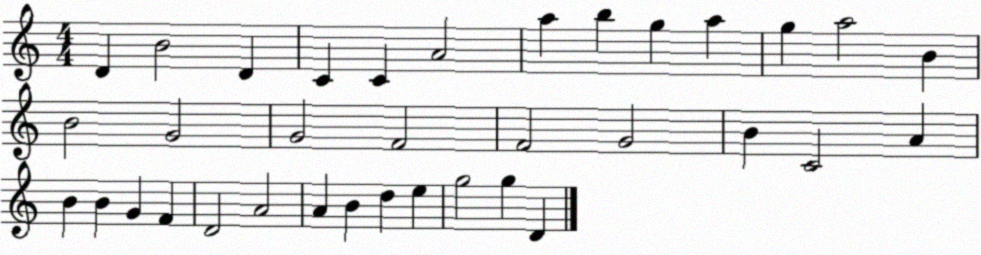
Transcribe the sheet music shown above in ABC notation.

X:1
T:
M:4/4
L:1/8
K:C
D2 B4 D2 | C2 C2 A4 | a2 b2 g2 a2 | g2 a4 B2 |
B4 G4 | G4 F4 | F4 G4 | B2 C4 A2 |
B2 B2 G2 F2 | D4 A4 | A2 B2 d2 e2 | g4 g2 D2 |]